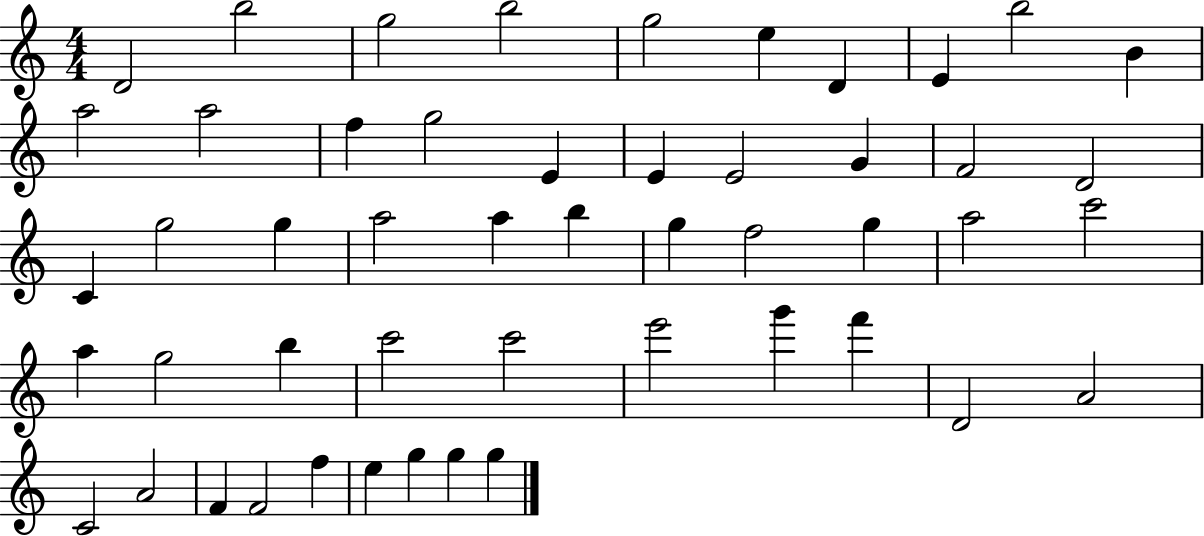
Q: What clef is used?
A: treble